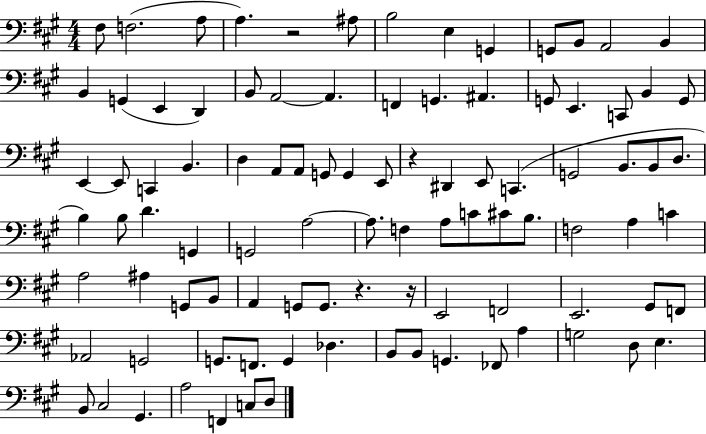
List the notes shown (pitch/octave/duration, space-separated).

F#3/e F3/h. A3/e A3/q. R/h A#3/e B3/h E3/q G2/q G2/e B2/e A2/h B2/q B2/q G2/q E2/q D2/q B2/e A2/h A2/q. F2/q G2/q. A#2/q. G2/e E2/q. C2/e B2/q G2/e E2/q E2/e C2/q B2/q. D3/q A2/e A2/e G2/e G2/q E2/e R/q D#2/q E2/e C2/q. G2/h B2/e. B2/e D3/e. B3/q B3/e D4/q. G2/q G2/h A3/h A3/e. F3/q A3/e C4/e C#4/e B3/e. F3/h A3/q C4/q A3/h A#3/q G2/e B2/e A2/q G2/e G2/e. R/q. R/s E2/h F2/h E2/h. G#2/e F2/e Ab2/h G2/h G2/e. F2/e. G2/q Db3/q. B2/e B2/e G2/q. Fb2/e A3/q G3/h D3/e E3/q. B2/e C#3/h G#2/q. A3/h F2/q C3/e D3/e